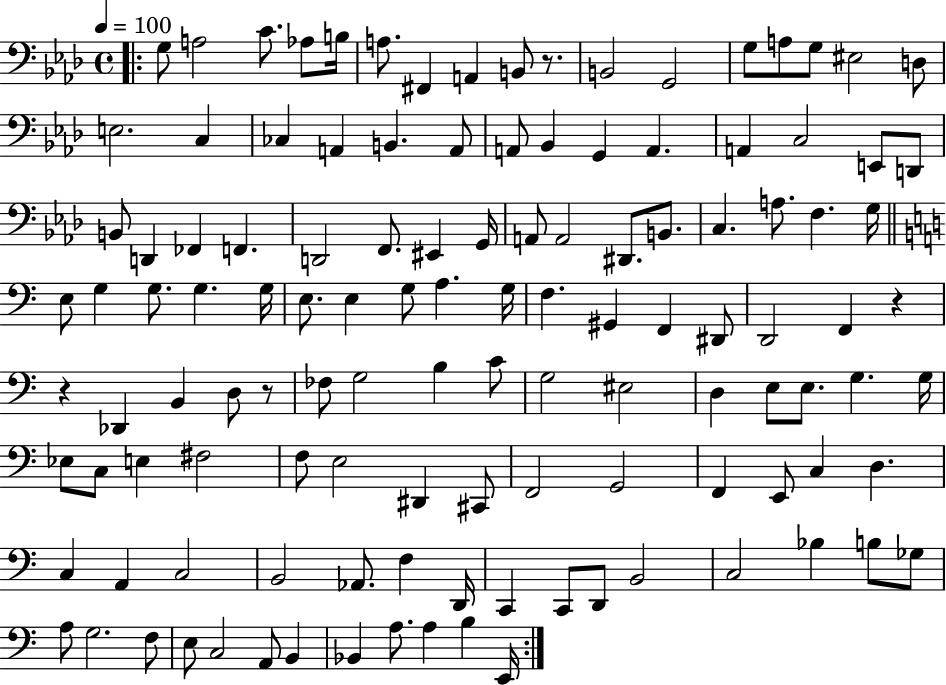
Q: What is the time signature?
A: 4/4